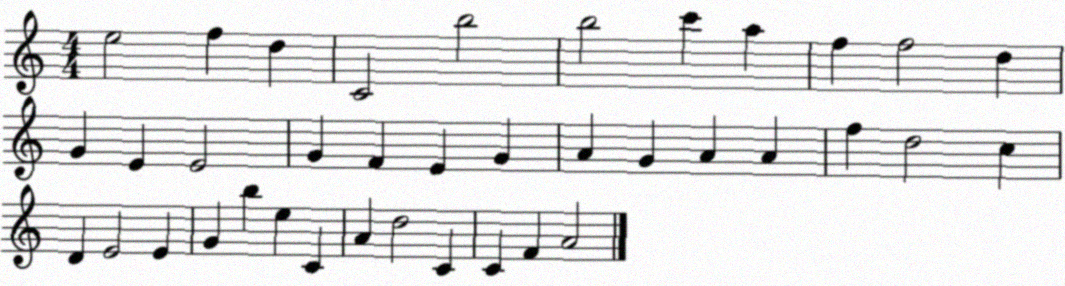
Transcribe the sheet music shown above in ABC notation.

X:1
T:
M:4/4
L:1/8
K:C
e4 f2 d2 | C4 b4 | b4 c'2 a2 | f2 f4 d2 |
G2 E2 E4 | G2 F2 E2 G2 | A2 G2 A2 A2 | f2 d4 c2 |
D2 E4 E2 | G2 b2 e2 C2 | A2 d4 C2 | C2 F2 A4 |]